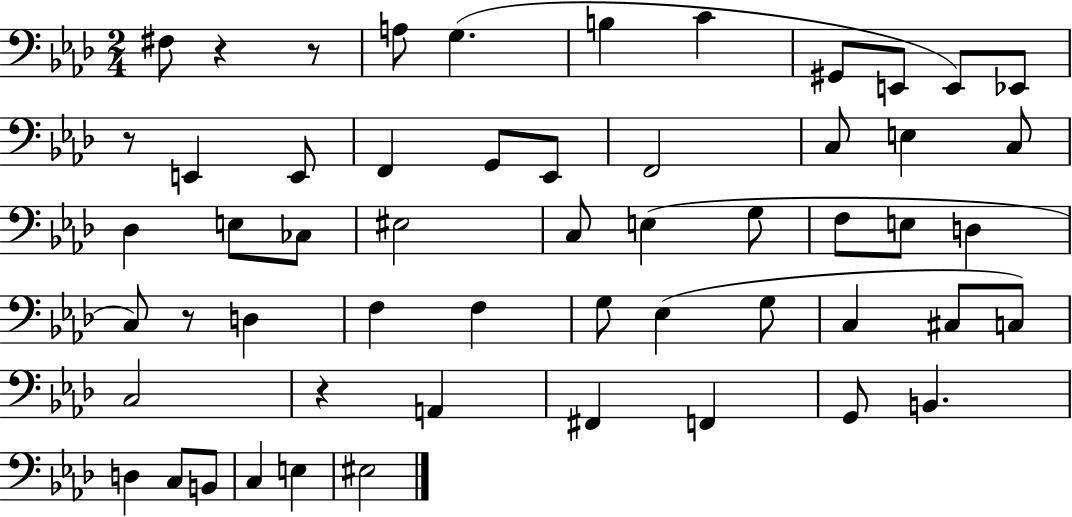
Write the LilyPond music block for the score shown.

{
  \clef bass
  \numericTimeSignature
  \time 2/4
  \key aes \major
  fis8 r4 r8 | a8 g4.( | b4 c'4 | gis,8 e,8 e,8) ees,8 | \break r8 e,4 e,8 | f,4 g,8 ees,8 | f,2 | c8 e4 c8 | \break des4 e8 ces8 | eis2 | c8 e4( g8 | f8 e8 d4 | \break c8) r8 d4 | f4 f4 | g8 ees4( g8 | c4 cis8 c8) | \break c2 | r4 a,4 | fis,4 f,4 | g,8 b,4. | \break d4 c8 b,8 | c4 e4 | eis2 | \bar "|."
}